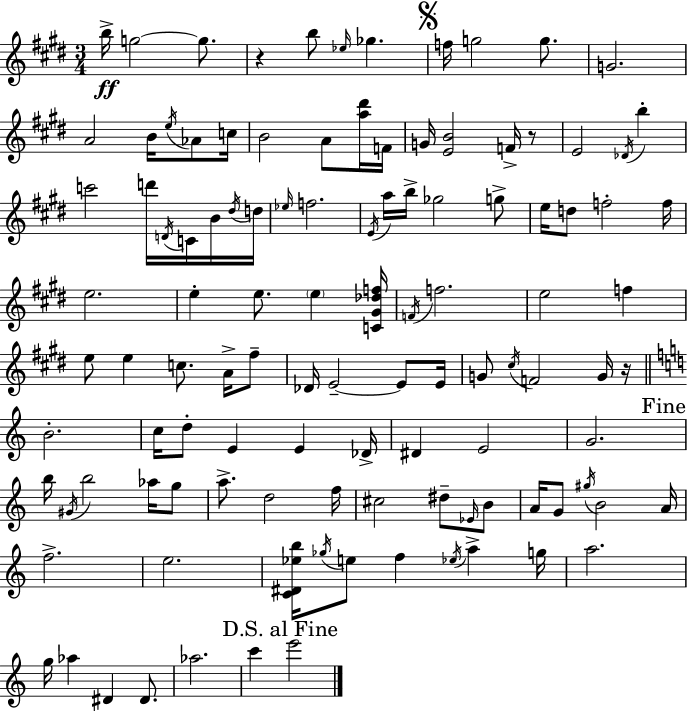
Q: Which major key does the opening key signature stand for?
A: E major